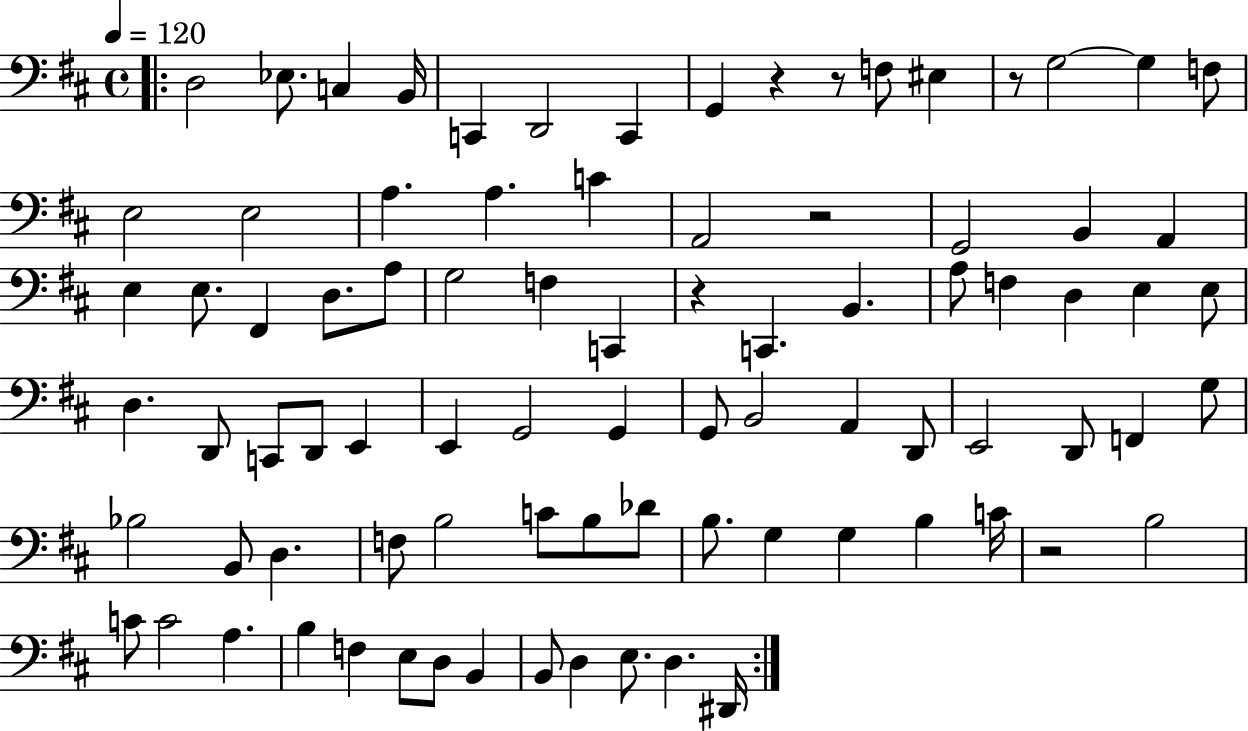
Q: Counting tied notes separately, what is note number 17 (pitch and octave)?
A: A3